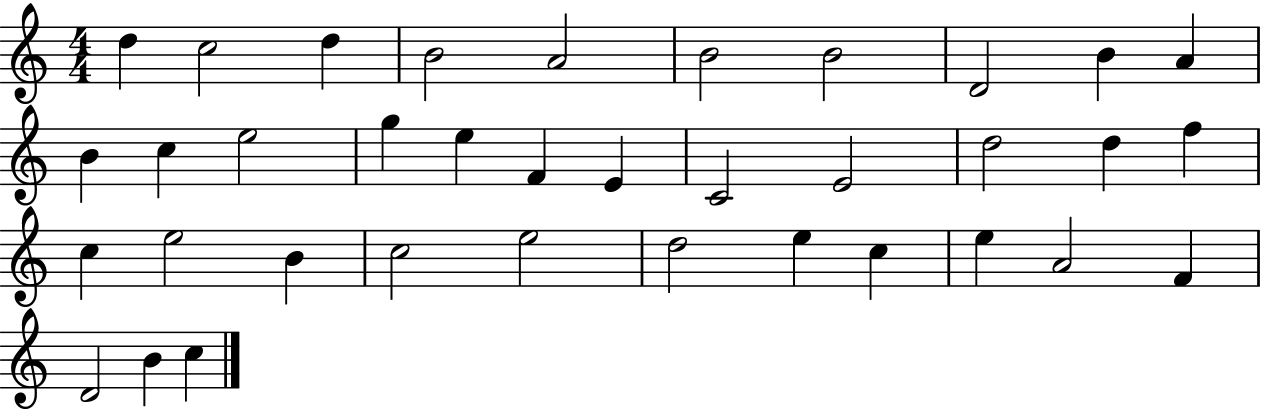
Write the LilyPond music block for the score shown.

{
  \clef treble
  \numericTimeSignature
  \time 4/4
  \key c \major
  d''4 c''2 d''4 | b'2 a'2 | b'2 b'2 | d'2 b'4 a'4 | \break b'4 c''4 e''2 | g''4 e''4 f'4 e'4 | c'2 e'2 | d''2 d''4 f''4 | \break c''4 e''2 b'4 | c''2 e''2 | d''2 e''4 c''4 | e''4 a'2 f'4 | \break d'2 b'4 c''4 | \bar "|."
}